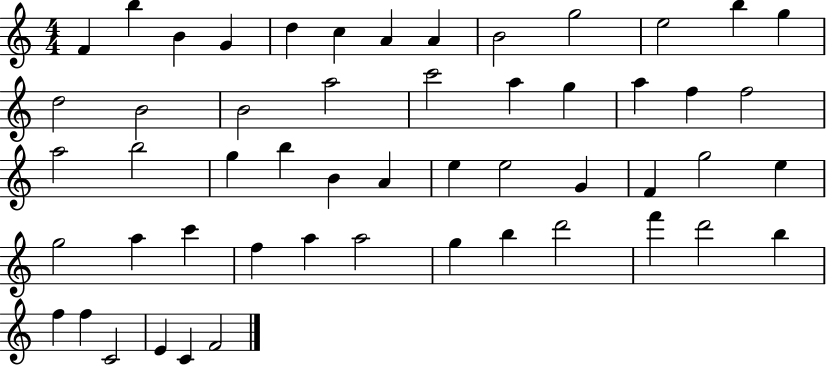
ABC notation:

X:1
T:
M:4/4
L:1/8
K:C
F2 b2 B2 G2 | d2 c2 A2 A2 | B4 g4 | e4 b2 g2 |
d4 B4 | B4 a4 | c'4 a2 g2 | a2 f2 f4 |
a4 b4 | g2 b2 B2 A2 | e2 e4 G2 | F2 g4 e2 |
g4 a2 c'2 | f2 a2 a4 | g2 b2 d'4 | f'2 d'4 b2 |
f2 f2 C4 | E2 C2 F4 |]